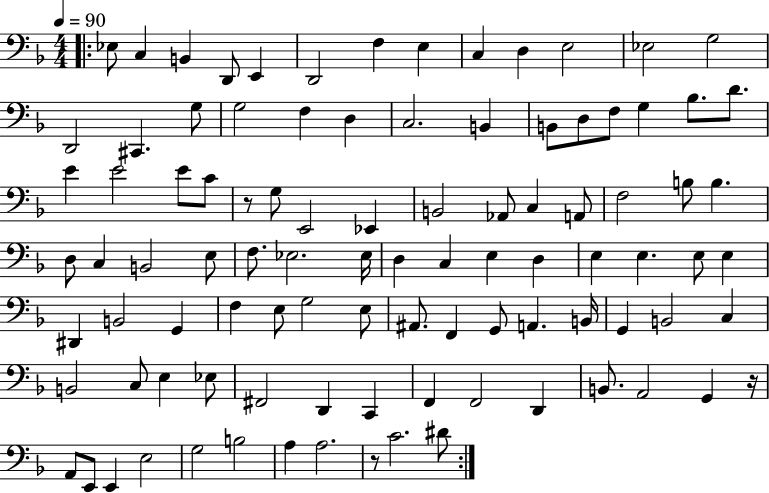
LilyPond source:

{
  \clef bass
  \numericTimeSignature
  \time 4/4
  \key f \major
  \tempo 4 = 90
  \repeat volta 2 { \bar ".|:" ees8 c4 b,4 d,8 e,4 | d,2 f4 e4 | c4 d4 e2 | ees2 g2 | \break d,2 cis,4. g8 | g2 f4 d4 | c2. b,4 | b,8 d8 f8 g4 bes8. d'8. | \break e'4 e'2 e'8 c'8 | r8 g8 e,2 ees,4 | b,2 aes,8 c4 a,8 | f2 b8 b4. | \break d8 c4 b,2 e8 | f8. ees2. ees16 | d4 c4 e4 d4 | e4 e4. e8 e4 | \break dis,4 b,2 g,4 | f4 e8 g2 e8 | ais,8. f,4 g,8 a,4. b,16 | g,4 b,2 c4 | \break b,2 c8 e4 ees8 | fis,2 d,4 c,4 | f,4 f,2 d,4 | b,8. a,2 g,4 r16 | \break a,8 e,8 e,4 e2 | g2 b2 | a4 a2. | r8 c'2. dis'8 | \break }
}